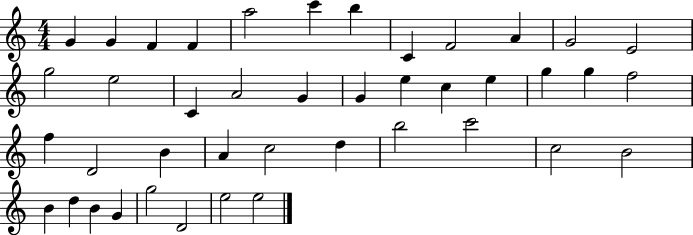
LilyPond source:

{
  \clef treble
  \numericTimeSignature
  \time 4/4
  \key c \major
  g'4 g'4 f'4 f'4 | a''2 c'''4 b''4 | c'4 f'2 a'4 | g'2 e'2 | \break g''2 e''2 | c'4 a'2 g'4 | g'4 e''4 c''4 e''4 | g''4 g''4 f''2 | \break f''4 d'2 b'4 | a'4 c''2 d''4 | b''2 c'''2 | c''2 b'2 | \break b'4 d''4 b'4 g'4 | g''2 d'2 | e''2 e''2 | \bar "|."
}